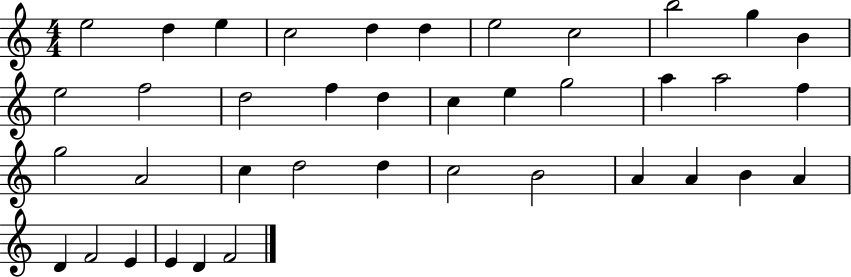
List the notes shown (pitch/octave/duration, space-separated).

E5/h D5/q E5/q C5/h D5/q D5/q E5/h C5/h B5/h G5/q B4/q E5/h F5/h D5/h F5/q D5/q C5/q E5/q G5/h A5/q A5/h F5/q G5/h A4/h C5/q D5/h D5/q C5/h B4/h A4/q A4/q B4/q A4/q D4/q F4/h E4/q E4/q D4/q F4/h